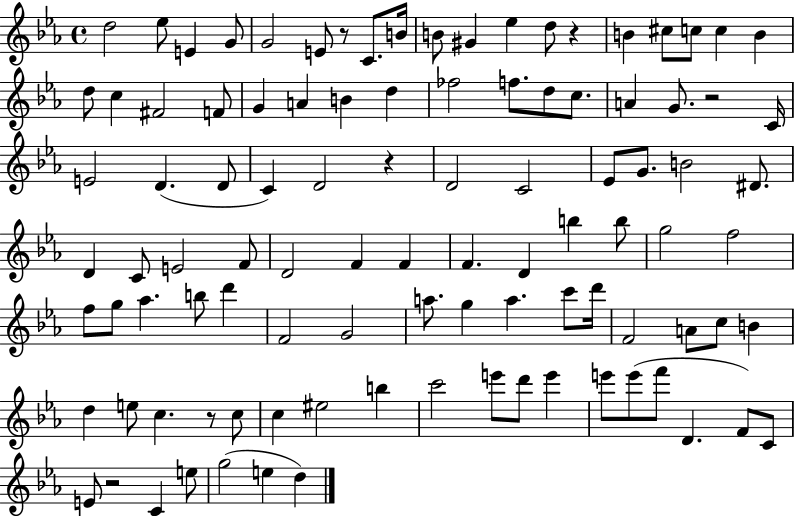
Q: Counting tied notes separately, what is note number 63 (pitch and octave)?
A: G4